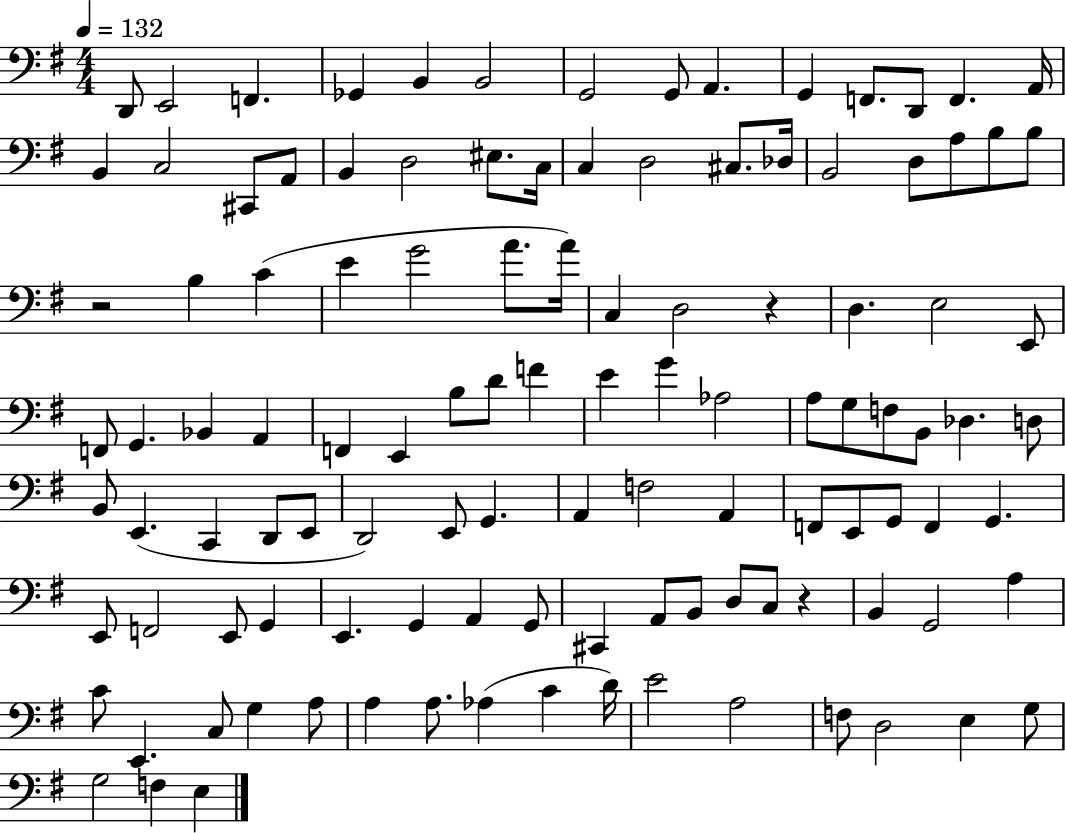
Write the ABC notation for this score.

X:1
T:
M:4/4
L:1/8
Q:1/4=132
K:G clef=bass
D,, E,,4 =F,,3 | _G,,2 B,,2 B,,4 | G,,4 G,, A,,3 | G,,2 =F,,3/2 D,, =F,,3 A,,/2 |
B,,2 C,4 ^C,, A,, | B,,2 D,4 ^E,3/2 C,/2 | C,2 D,4 ^C,3/2 _D,/2 | B,,4 D, A, B, B, |
z4 B,2 (C2 | E2 G4 A3/2 A/2) | C,2 D,4 z2 | D,3 E,4 E,, |
=F,, G,,3 _B,,2 A,,2 | =F,,2 E,,2 B, D =F2 | E2 G2 _A,4 | A, G, =F, B,, _D,3 =D, |
B,, (E,,3 C,,2 D,, E,, | D,,4) E,, G,,3 | A,,2 =F,4 A,,2 | =F,, E,, G,, =F,,2 G,,3 |
E,, =F,,4 E,, G,,2 | E,,3 G,,2 A,,2 G,, | ^C,,2 A,, B,, D, =C, z2 | B,,2 G,,4 A,2 |
C E,,3 C, G,2 A, | A,2 A,3/2 (_A,2 C2 D/2) | E4 A,4 | =F, D,4 E,2 G, |
G,4 =F,2 E,2 |]